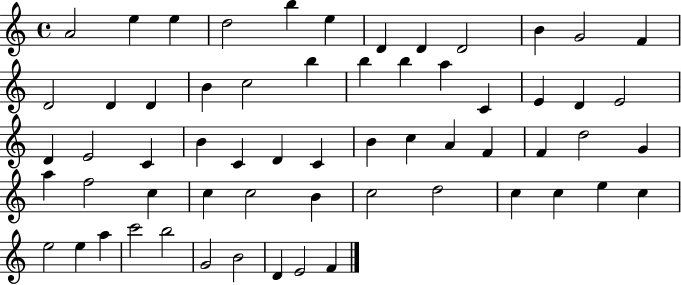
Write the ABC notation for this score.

X:1
T:
M:C
L:1/8
K:C
A4 e2 e2 | d4 b2 e2 | D2 D2 D4 | B2 G4 F2 |
D4 D2 D2 | B2 c4 b2 | b2 b2 a2 C2 | E2 D2 E4 |
D2 E4 C2 | B2 C2 D2 C2 | B2 c2 A2 F2 | F2 d4 G2 |
a2 f4 c2 | c2 c4 B2 | c4 d4 | c2 c2 e2 c2 |
e4 e2 a2 | c'4 b4 | G4 B4 | D2 E4 F2 |]